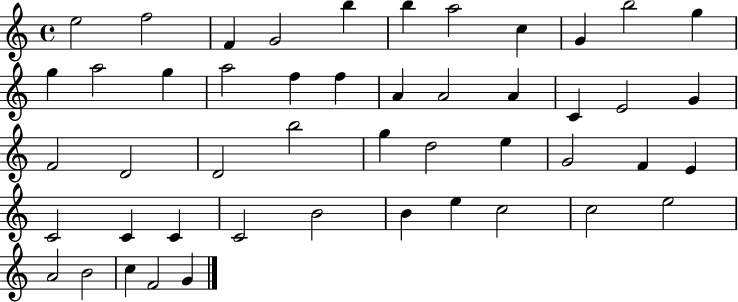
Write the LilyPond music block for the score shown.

{
  \clef treble
  \time 4/4
  \defaultTimeSignature
  \key c \major
  e''2 f''2 | f'4 g'2 b''4 | b''4 a''2 c''4 | g'4 b''2 g''4 | \break g''4 a''2 g''4 | a''2 f''4 f''4 | a'4 a'2 a'4 | c'4 e'2 g'4 | \break f'2 d'2 | d'2 b''2 | g''4 d''2 e''4 | g'2 f'4 e'4 | \break c'2 c'4 c'4 | c'2 b'2 | b'4 e''4 c''2 | c''2 e''2 | \break a'2 b'2 | c''4 f'2 g'4 | \bar "|."
}